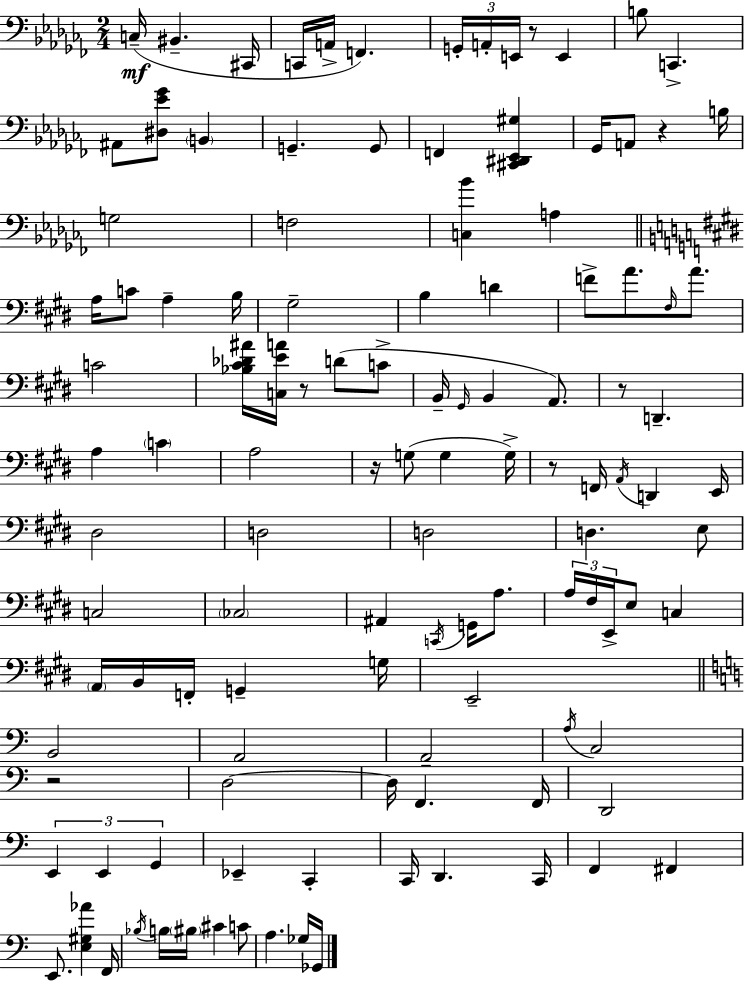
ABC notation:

X:1
T:
M:2/4
L:1/8
K:Abm clef=bass
(!mf!!tenuto!=C,/2 !tenuto!^B,,3 ^C,,/2 | =C,,/2 !accent!=A,,/2 =F,,3) | (3.=G,,/2 .=A,,/2 =E,,/2 z =E,,2 | =B, !accent!=C,,3 |
^A,, [^D,EG] =B,,2 | !tenuto!=G,,3 =G,, | =F,,2 [^C,,^D,,E,,^G,]2 | G,,/2 =A,, z2 =B,/2 |
=G,4 | =F,4 | [=C,B]2 =A,2 ||
K:E clef=bass
A,/2 =C !tenuto!A,2 B,/2 | !tenuto!G,4 | B,2 =D2 | !accent!=F A3/2 {^F,/2} A3/2 |
=C4 | [_B,C_D^A]/2 [=C,E=A]/2 z (=D !accent!=C | !tenuto!B,,/2 {G,,/2} B,,2 A,,3/2) | z !tenuto!=D,,3 |
A,2 =C2 | A,4 | z/2 (=G, =G,2 !accent!=G,/2) | z =F,,/2 {/A,,/2} =D,,2 E,,/2 |
D,4 | =D,4 | =D,4 | =D,3 E, |
=C,4 | _C,4 | ^A,,2 {/=C,,/2} =G,,/2 =A,3/2 | (3A,/2 F,/2 !accent!E,,/2 E, =C,2 |
A,,/2 B,,/2 .=F,,/2 !tenuto!=G,,2 =G,/2 | !tenuto!E,,4 ||
K:C clef=bass
B,,4 | A,,4 | !tenuto!A,,4 | {/A,/2} C,4 |
z4 | D,4- | D,/2 F,,3 F,,/2 | D,,4 |
(3E,,2 E,,2 G,,2 | !tenuto!_E,,2 .C,,2 | C,,/2 D,,3 C,,/2 | F,,2 ^F,,2 |
E,,3/2 [E,^G,_A]2 F,,/2 | {/_B,/2} =B,/2 ^B,/2 ^C2 =C | A,3 _G,/2 _G,,/2 |]